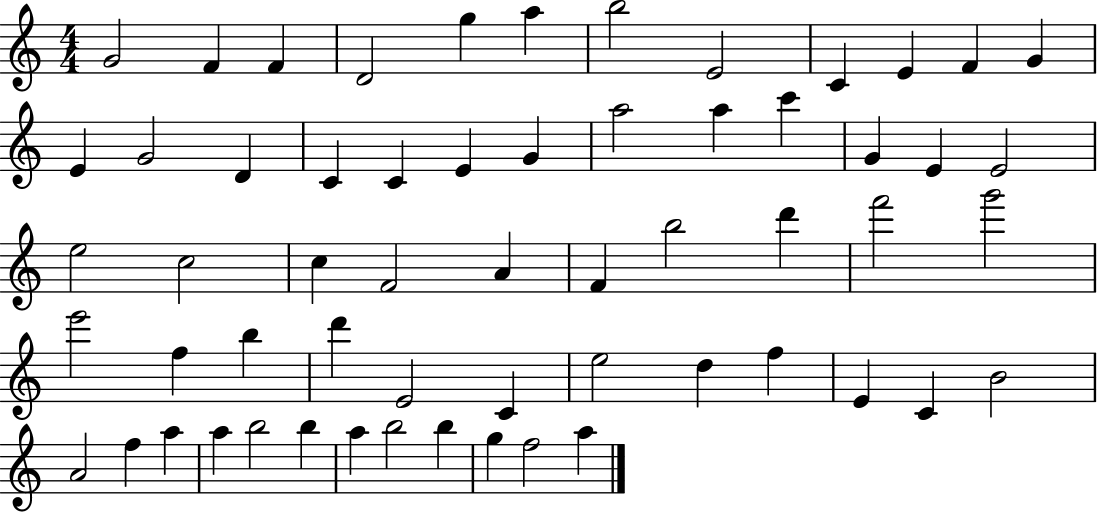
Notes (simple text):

G4/h F4/q F4/q D4/h G5/q A5/q B5/h E4/h C4/q E4/q F4/q G4/q E4/q G4/h D4/q C4/q C4/q E4/q G4/q A5/h A5/q C6/q G4/q E4/q E4/h E5/h C5/h C5/q F4/h A4/q F4/q B5/h D6/q F6/h G6/h E6/h F5/q B5/q D6/q E4/h C4/q E5/h D5/q F5/q E4/q C4/q B4/h A4/h F5/q A5/q A5/q B5/h B5/q A5/q B5/h B5/q G5/q F5/h A5/q